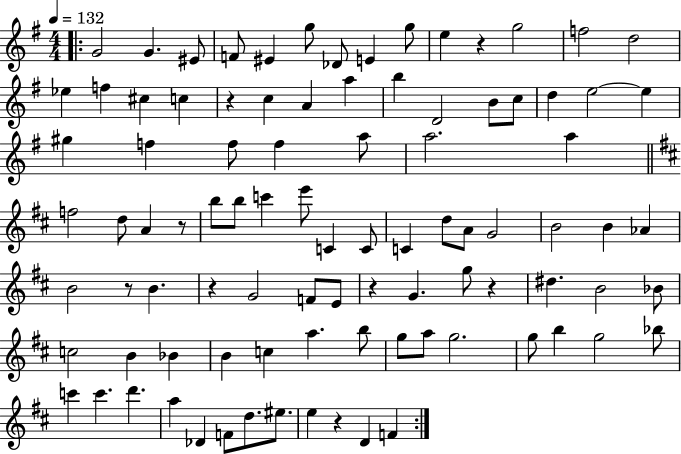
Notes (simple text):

G4/h G4/q. E#4/e F4/e E#4/q G5/e Db4/e E4/q G5/e E5/q R/q G5/h F5/h D5/h Eb5/q F5/q C#5/q C5/q R/q C5/q A4/q A5/q B5/q D4/h B4/e C5/e D5/q E5/h E5/q G#5/q F5/q F5/e F5/q A5/e A5/h. A5/q F5/h D5/e A4/q R/e B5/e B5/e C6/q E6/e C4/q C4/e C4/q D5/e A4/e G4/h B4/h B4/q Ab4/q B4/h R/e B4/q. R/q G4/h F4/e E4/e R/q G4/q. G5/e R/q D#5/q. B4/h Bb4/e C5/h B4/q Bb4/q B4/q C5/q A5/q. B5/e G5/e A5/e G5/h. G5/e B5/q G5/h Bb5/e C6/q C6/q. D6/q. A5/q Db4/q F4/e D5/e. E#5/e. E5/q R/q D4/q F4/q